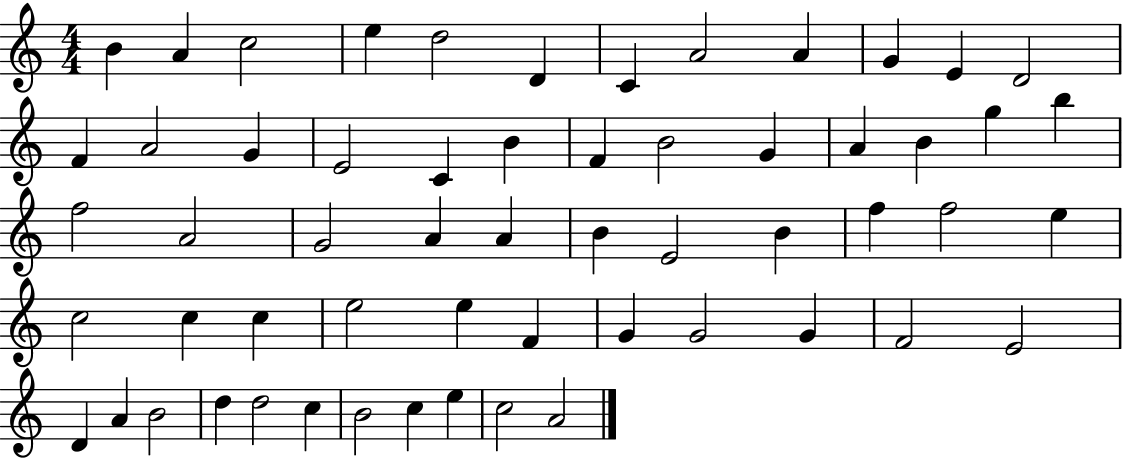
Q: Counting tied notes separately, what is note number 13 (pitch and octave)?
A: F4